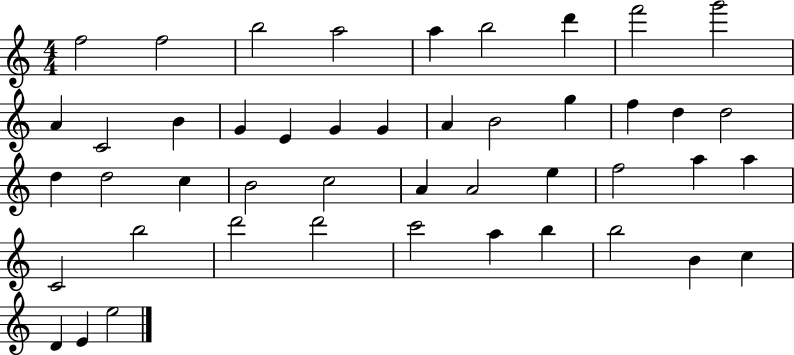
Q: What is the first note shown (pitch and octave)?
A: F5